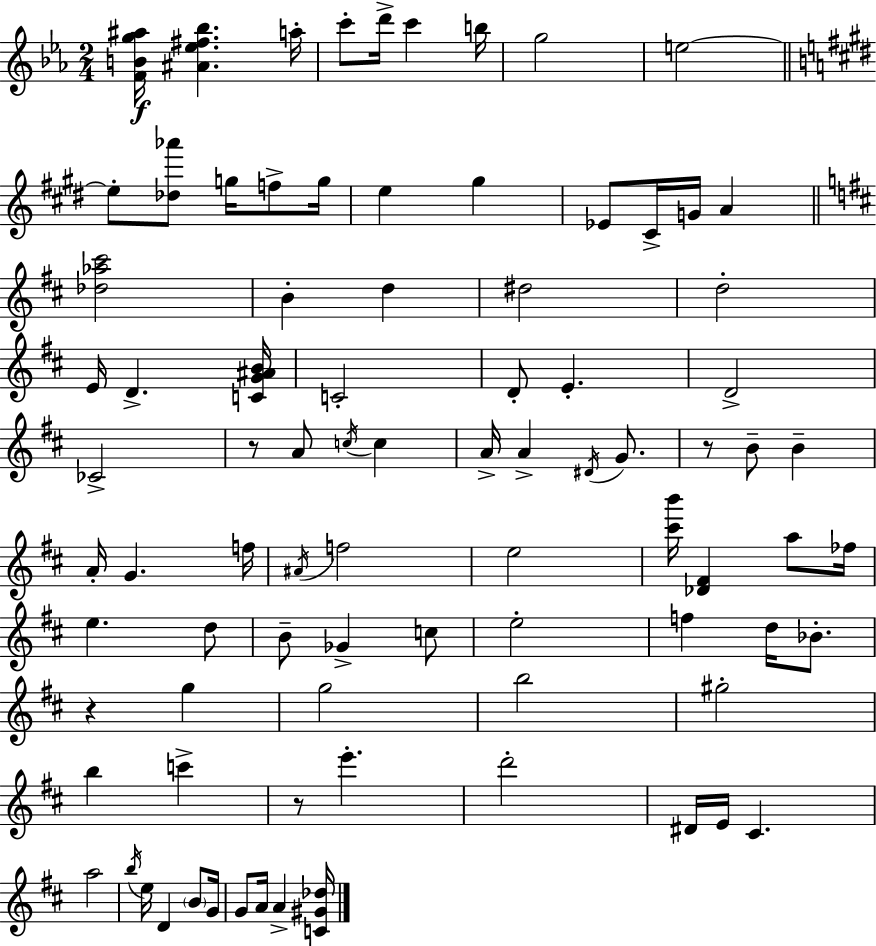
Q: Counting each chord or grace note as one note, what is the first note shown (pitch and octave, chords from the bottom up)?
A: [F4,B4,G5,A#5]